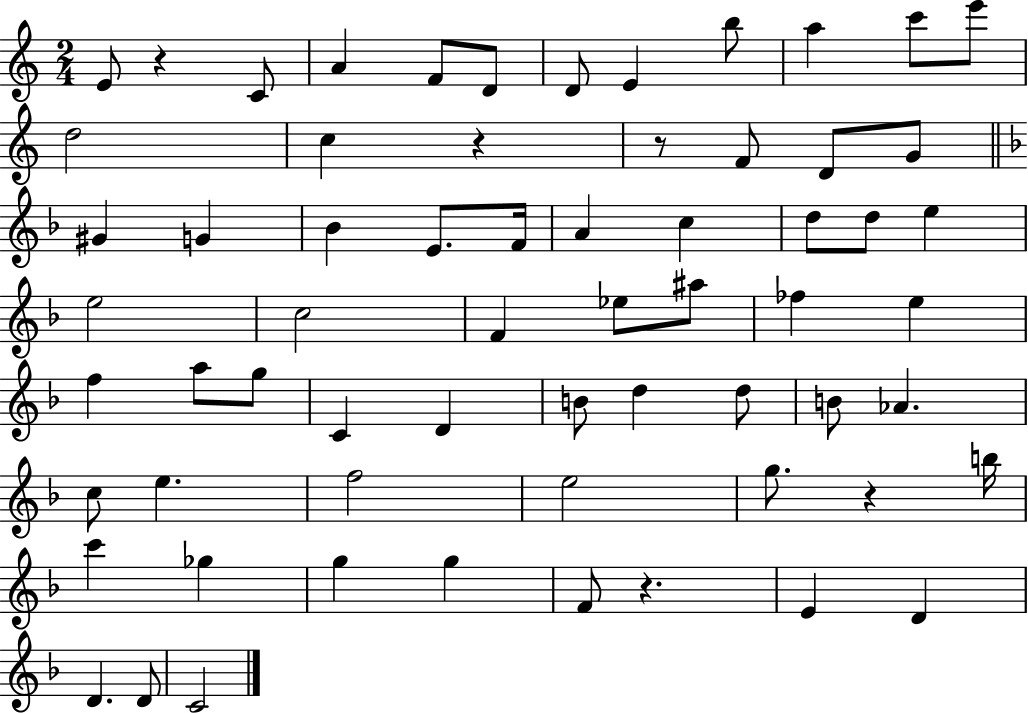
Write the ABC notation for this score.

X:1
T:
M:2/4
L:1/8
K:C
E z2 C | A2 F D | D E2 b | a2 c' e' |
d4 | c2 z2 | z F D G ||
K:F
^G2 =G2 | B2 E3/2 F/2 | A2 c2 | d d e2 |
e4 | c4 | F2 _e ^a | _f2 e2 |
f2 a g | C2 D2 | =B d2 d | =B _A3 |
c e3 | f4 | e4 | g3/2 z2 =b/2 |
c'2 _g2 | g2 g2 | F z3 | E2 D2 |
D3 D | C4 |]